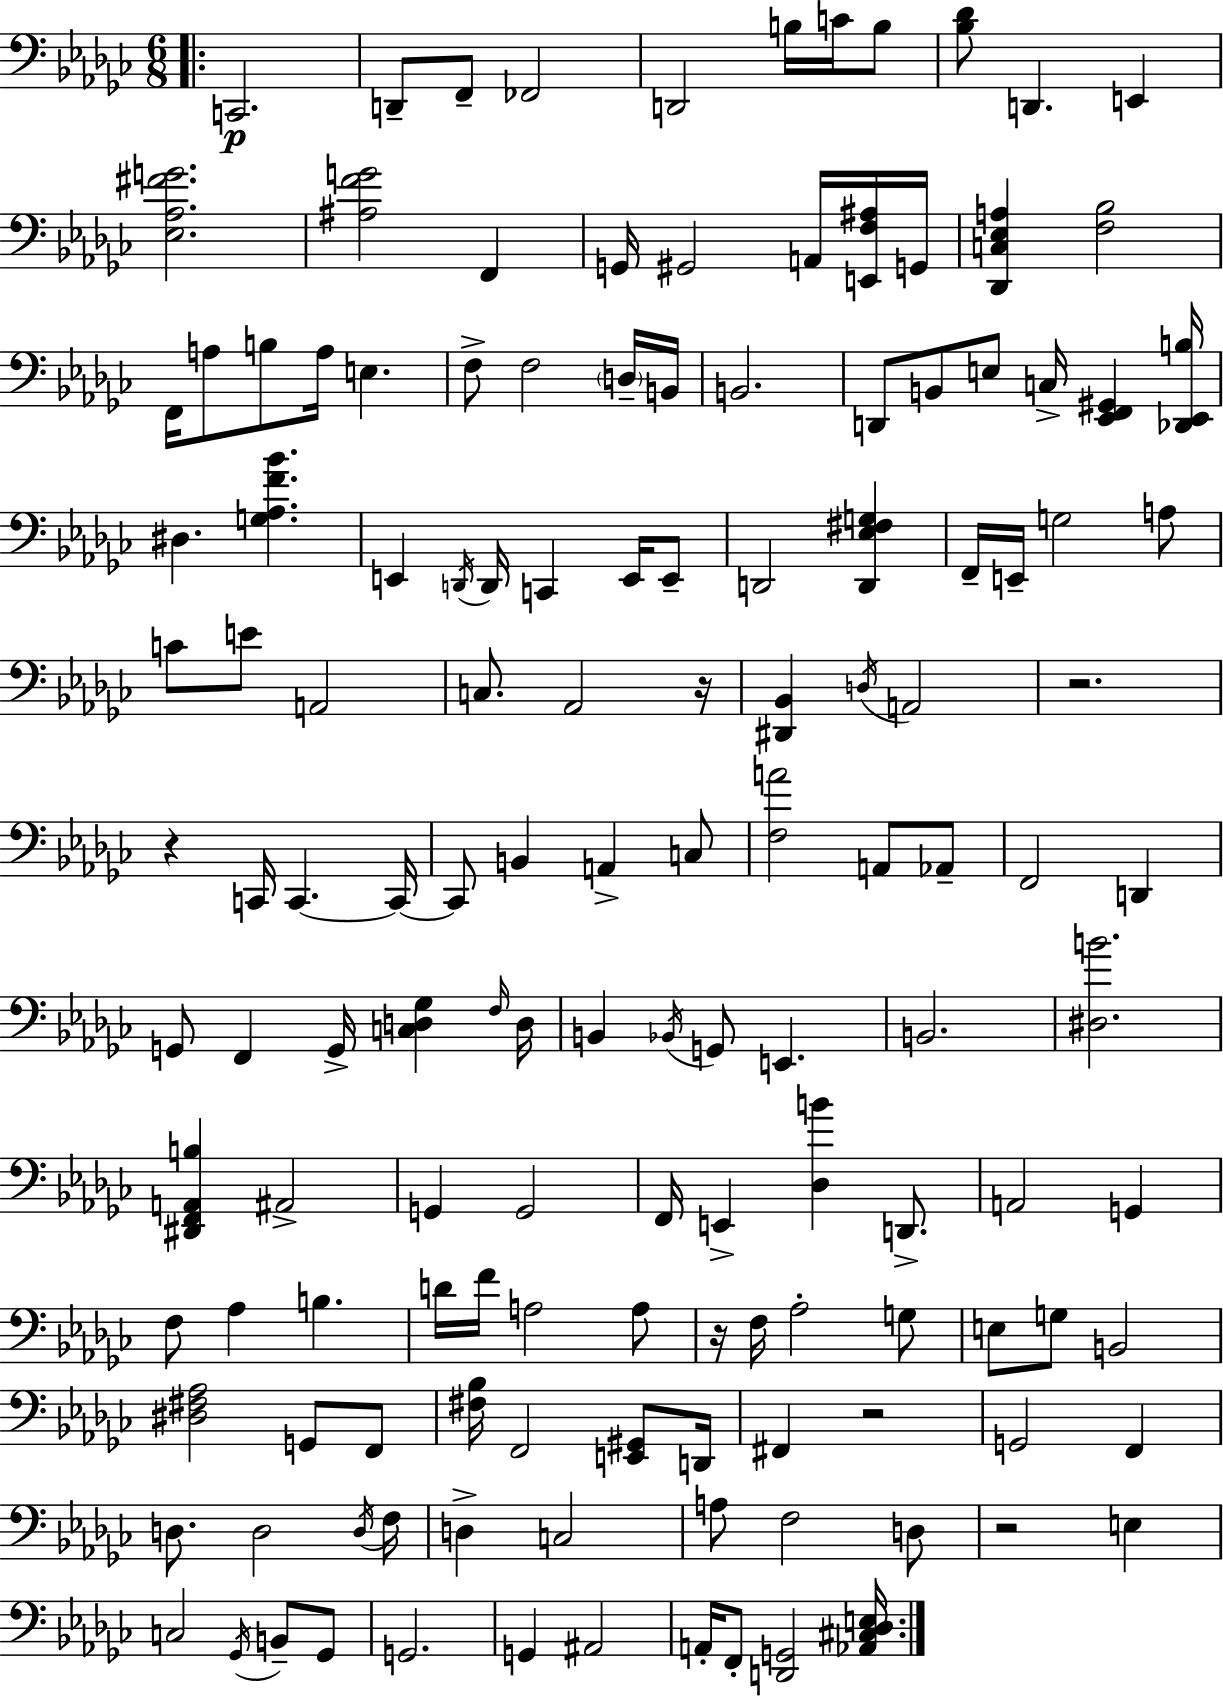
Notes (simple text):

C2/h. D2/e F2/e Fb2/h D2/h B3/s C4/s B3/e [Bb3,Db4]/e D2/q. E2/q [Eb3,Ab3,F#4,G4]/h. [A#3,F4,G4]/h F2/q G2/s G#2/h A2/s [E2,F3,A#3]/s G2/s [Db2,C3,Eb3,A3]/q [F3,Bb3]/h F2/s A3/e B3/e A3/s E3/q. F3/e F3/h D3/s B2/s B2/h. D2/e B2/e E3/e C3/s [Eb2,F2,G#2]/q [Db2,Eb2,B3]/s D#3/q. [G3,Ab3,F4,Bb4]/q. E2/q {D2/s} D2/s C2/q E2/s E2/e D2/h [D2,Eb3,F#3,G3]/q F2/s E2/s G3/h A3/e C4/e E4/e A2/h C3/e. Ab2/h R/s [D#2,Bb2]/q {D3/s} A2/h R/h. R/q C2/s C2/q. C2/s C2/e B2/q A2/q C3/e [F3,A4]/h A2/e Ab2/e F2/h D2/q G2/e F2/q G2/s [C3,D3,Gb3]/q {F3/s} D3/s B2/q {Bb2/s} G2/e E2/q. B2/h. [D#3,B4]/h. [D#2,F2,A2,B3]/q A#2/h G2/q G2/h F2/s E2/q [Db3,B4]/q D2/e. A2/h G2/q F3/e Ab3/q B3/q. D4/s F4/s A3/h A3/e R/s F3/s Ab3/h G3/e E3/e G3/e B2/h [D#3,F#3,Ab3]/h G2/e F2/e [F#3,Bb3]/s F2/h [E2,G#2]/e D2/s F#2/q R/h G2/h F2/q D3/e. D3/h {D3/s} F3/s D3/q C3/h A3/e F3/h D3/e R/h E3/q C3/h {Gb2/s} B2/e Gb2/e G2/h. G2/q A#2/h A2/s F2/e [D2,G2]/h [Ab2,C#3,Db3,E3]/s